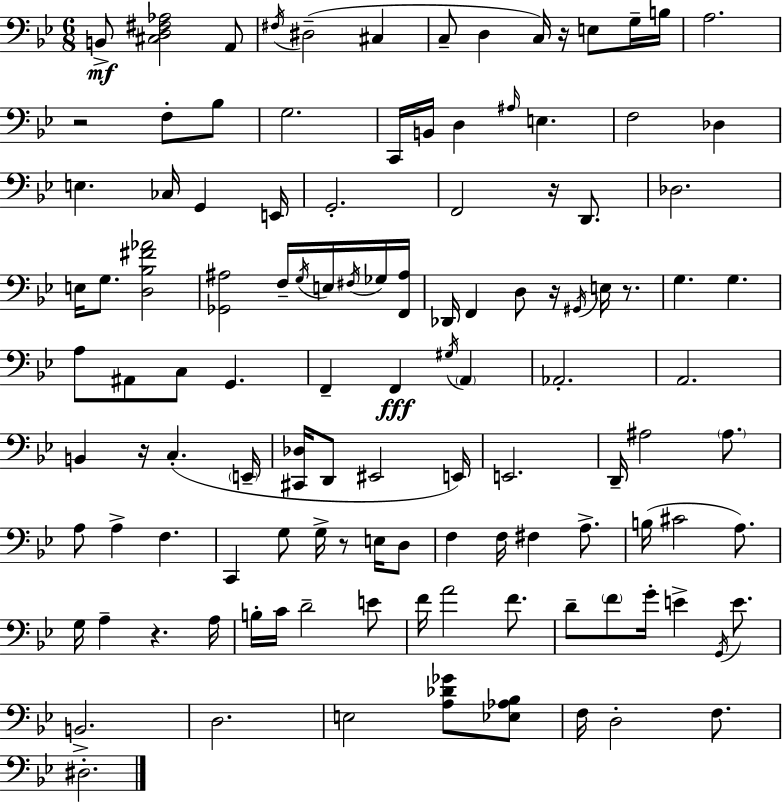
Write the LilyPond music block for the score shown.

{
  \clef bass
  \numericTimeSignature
  \time 6/8
  \key bes \major
  b,8->\mf <cis d fis aes>2 a,8 | \acciaccatura { fis16 } dis2--( cis4 | c8-- d4 c16) r16 e8 g16-- b16 | a2. | \break r2 f8-. bes8 | g2. | c,16 b,16 d4 \grace { ais16 } e4. | f2 des4 | \break e4. ces16 g,4 e,16 | g,2.-. | f,2 r16 d,8. | des2. | \break e16 g8. <d bes fis' aes'>2 | <ges, ais>2 f16-- \acciaccatura { g16 } e16 \acciaccatura { fis16 } ges16 <f, ais>16 | des,16 f,4 d8 r16 \acciaccatura { gis,16 } e16 r8. | g4. g4. | \break a8 ais,8 c8 g,4. | f,4-- f,4\fff \acciaccatura { gis16 } \parenthesize a,4 | aes,2.-. | a,2. | \break b,4 r16 c4.-.( \parenthesize e,16-- | <cis, des>16 d,8 eis,2 e,16) | e,2. | d,16-- ais2 \parenthesize ais8. | \break a8 a4-> f4. | c,4 g8 g16-> r8 e16 d8 | f4 f16 fis4 a8.-> | b16( cis'2 a8.) | \break g16 a4-- r4. a16 | b16-. c'16 d'2-- e'8 | f'16 a'2 f'8. | d'8-- \parenthesize f'8 g'16-. e'4-> \acciaccatura { g,16 } e'8. | \break b,2.-> | d2. | e2 <a des' ges'>8 <ees aes bes>8 | f16 d2-. f8. | \break dis2.-. | \bar "|."
}